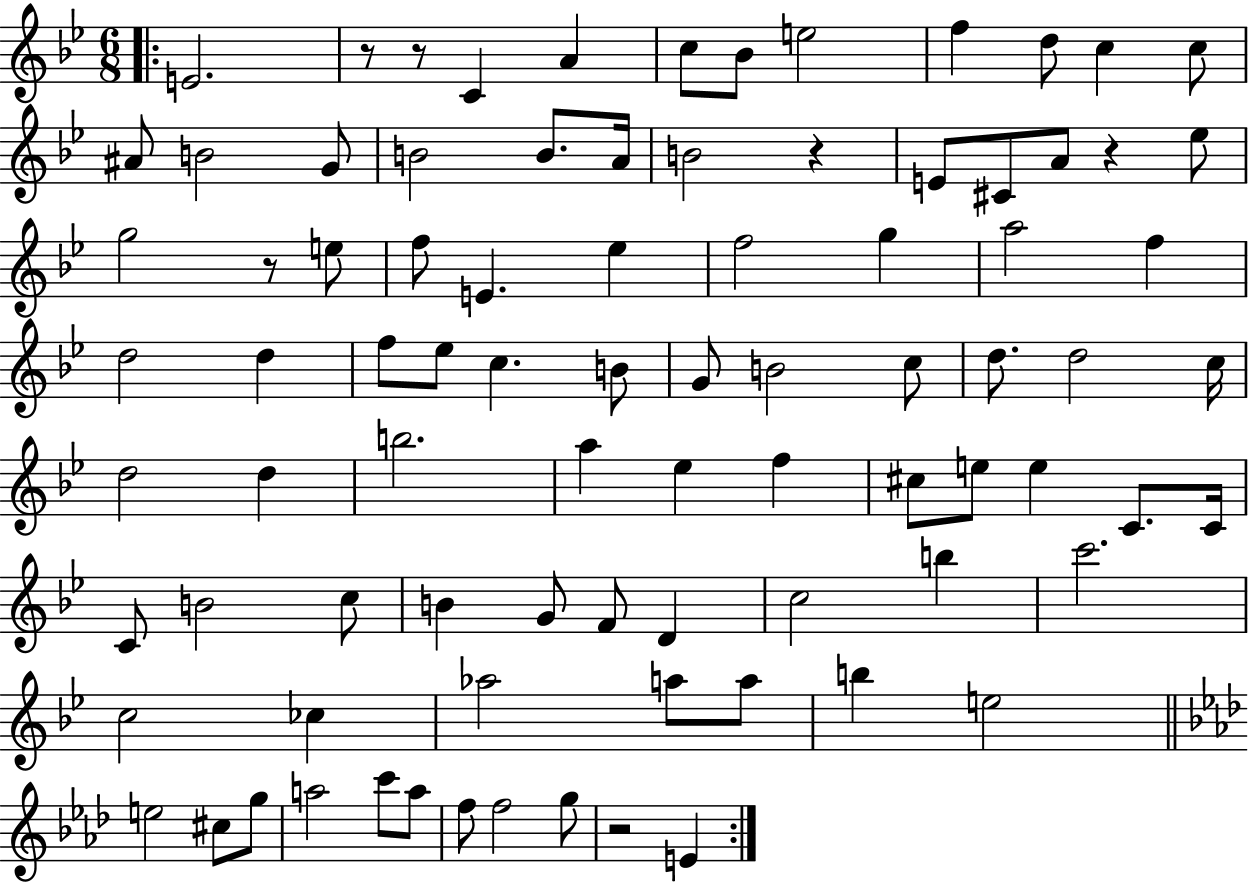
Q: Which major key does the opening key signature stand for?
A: Bb major